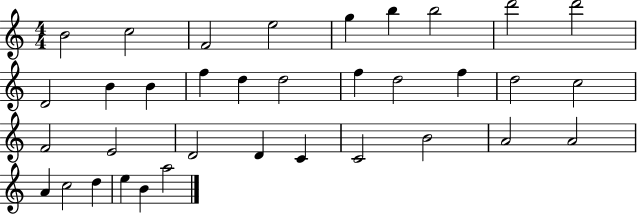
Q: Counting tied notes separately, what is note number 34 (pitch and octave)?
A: B4